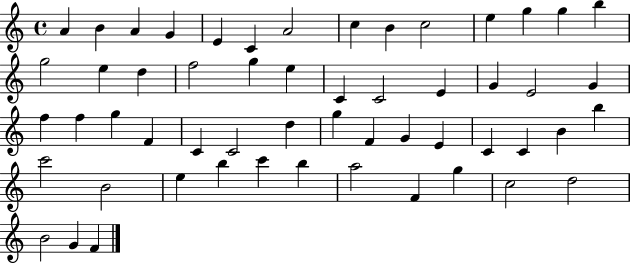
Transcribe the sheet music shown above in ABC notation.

X:1
T:
M:C
L:1/8
K:C
A2 B2 A2 G2 | E2 C2 A4 | c2 B2 c4 | e2 g2 g2 b2 |
g4 e2 d2 | f4 g2 e2 | C2 C4 E2 | G2 E4 G2 |
f2 f2 g2 F2 | C2 C4 d2 | g2 F2 G2 E2 | C2 C2 B2 b2 |
c'4 B4 | e2 b2 c'2 b2 | a4 F2 g2 | c4 d4 |
B4 G2 F2 |]